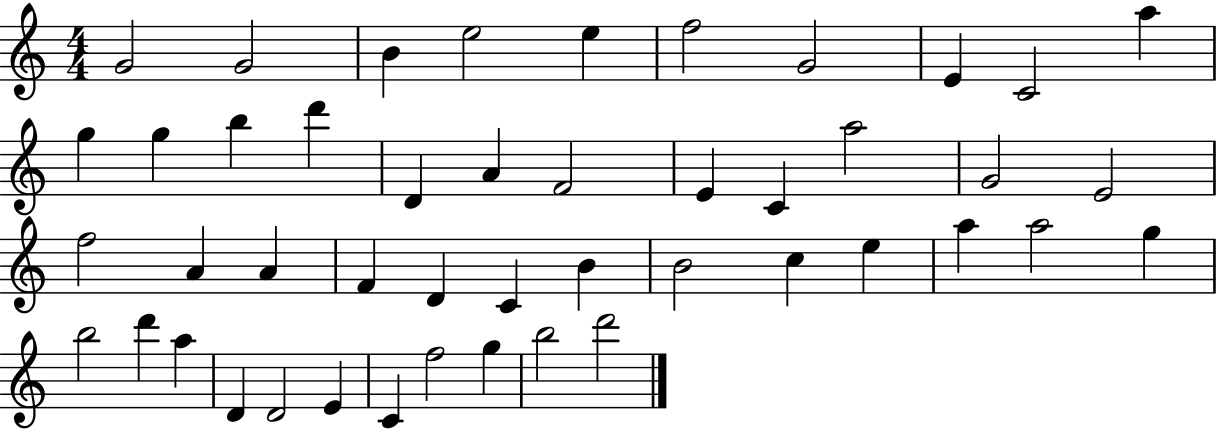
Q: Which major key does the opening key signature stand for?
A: C major